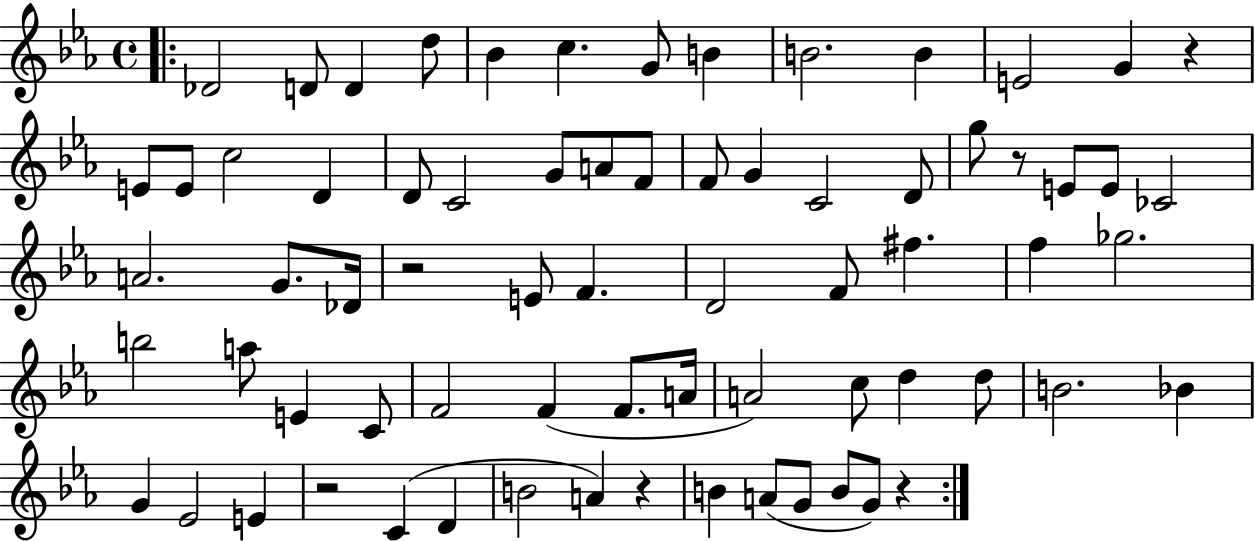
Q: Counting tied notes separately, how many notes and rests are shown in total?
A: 71